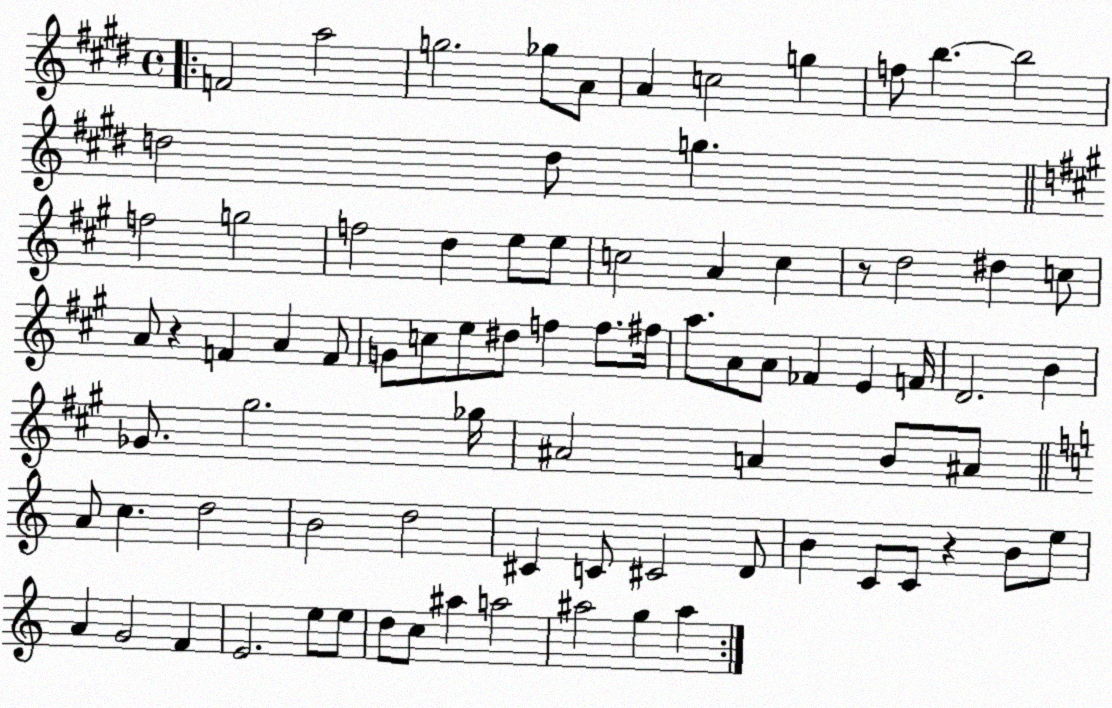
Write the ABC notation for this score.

X:1
T:
M:C
L:1/8
K:E
|: =F4 a4 | =g6 _g A | A2 =c4 =g2 | =f b3- b4 |
=d4 =d =g3 ||
K:A
=f4 =g4 | =f4 d2 e e | =c4 A2 =c2 | z d4 ^d2 =c |
A z2 =F2 A2 =F | =G =c e ^d =f2 =f3/2 ^f/2 | a3/2 A A _F2 E2 =F/2 | D6 B2 |
_G3/2 ^g6 _g/2 | ^A4 =A2 B ^A ||
K:Am
A c3 d4 | B4 d4 | ^C2 =C ^C4 D | B2 C C z2 B e |
A2 G4 F2 | E6 e e | d c ^a2 =a4 | ^a4 g2 ^a2 :|